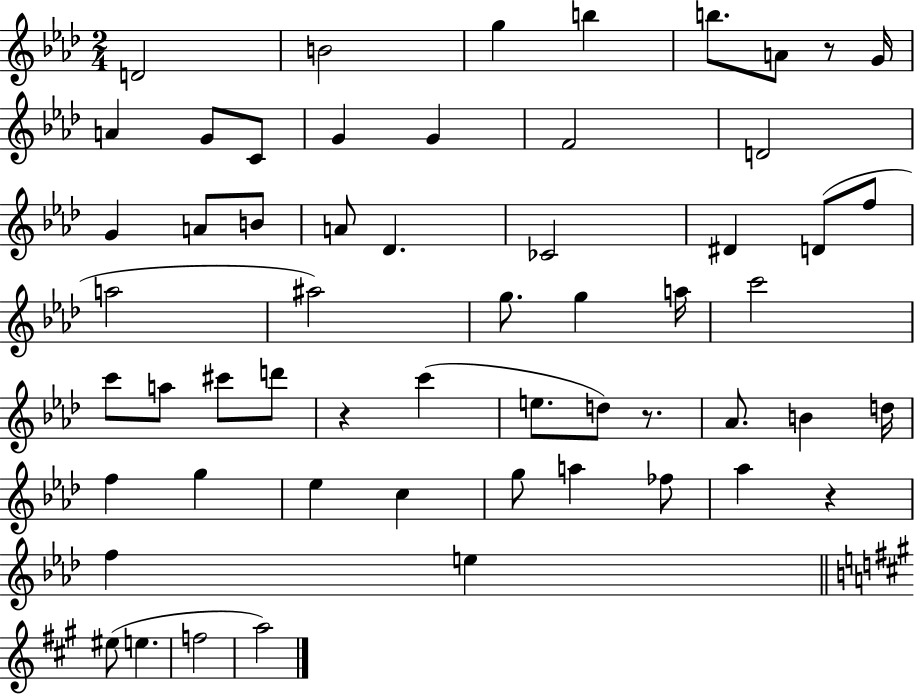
X:1
T:
M:2/4
L:1/8
K:Ab
=D4 | =B4 | g2 =b2 | =b3/2 =A z G/2 |
=A2 G C | G2 G2 | F4 | =D4 |
G2 =A =B | =A D3 | _C4 | ^D2 (=D f |
=a4 | ^a4) | g3/2 g2 =a/2 | c'4 |
c' =a ^c' =d' | z2 (c'2 | =e3/2 =d) z3/2 | A3/2 =B2 =d/2 |
f2 g2 | e2 c2 | g =a2 _f | a2 z2 |
f2 =e2 ||
K:A
(^e =e3 | =f4 | a4) |]